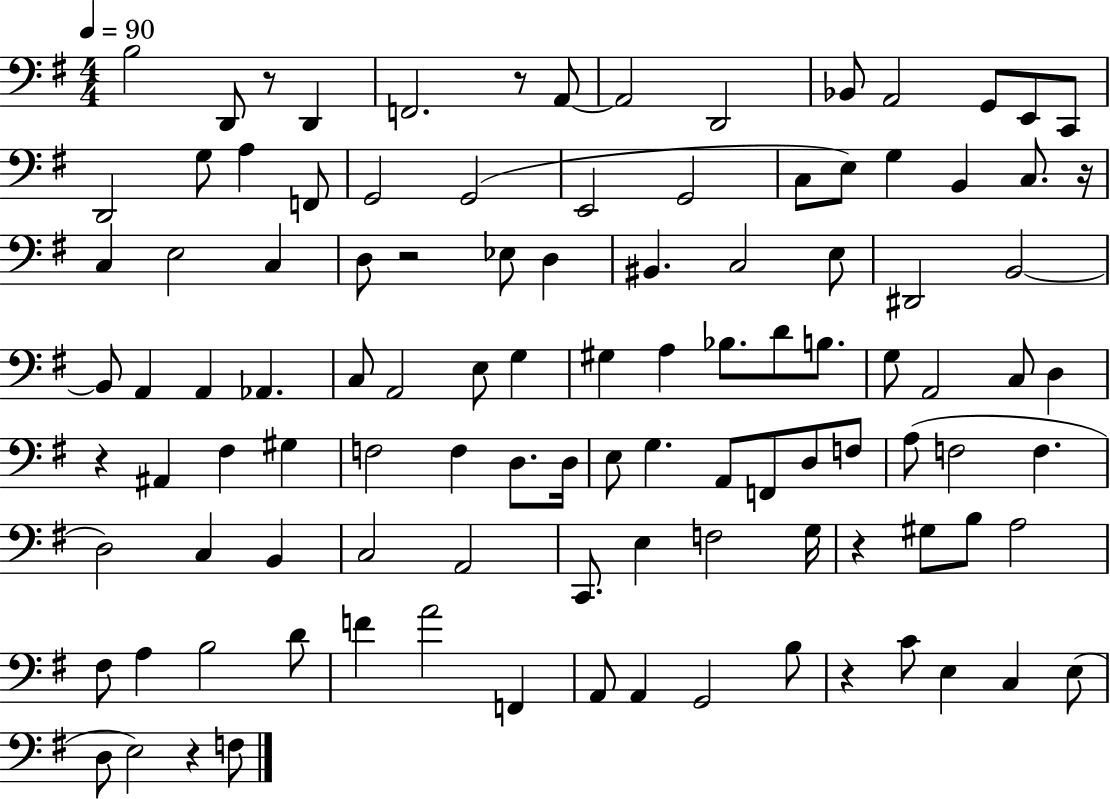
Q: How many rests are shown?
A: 8